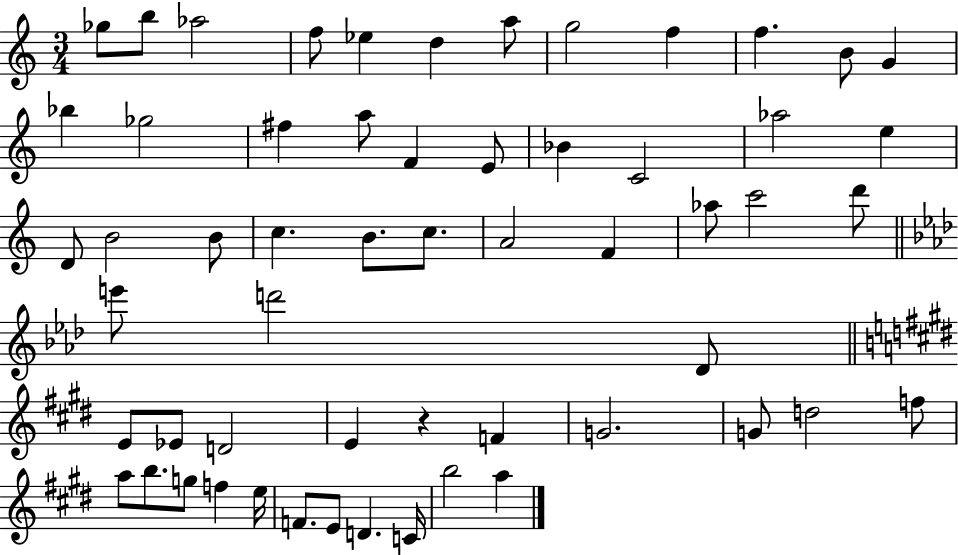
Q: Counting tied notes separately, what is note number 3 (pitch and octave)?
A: Ab5